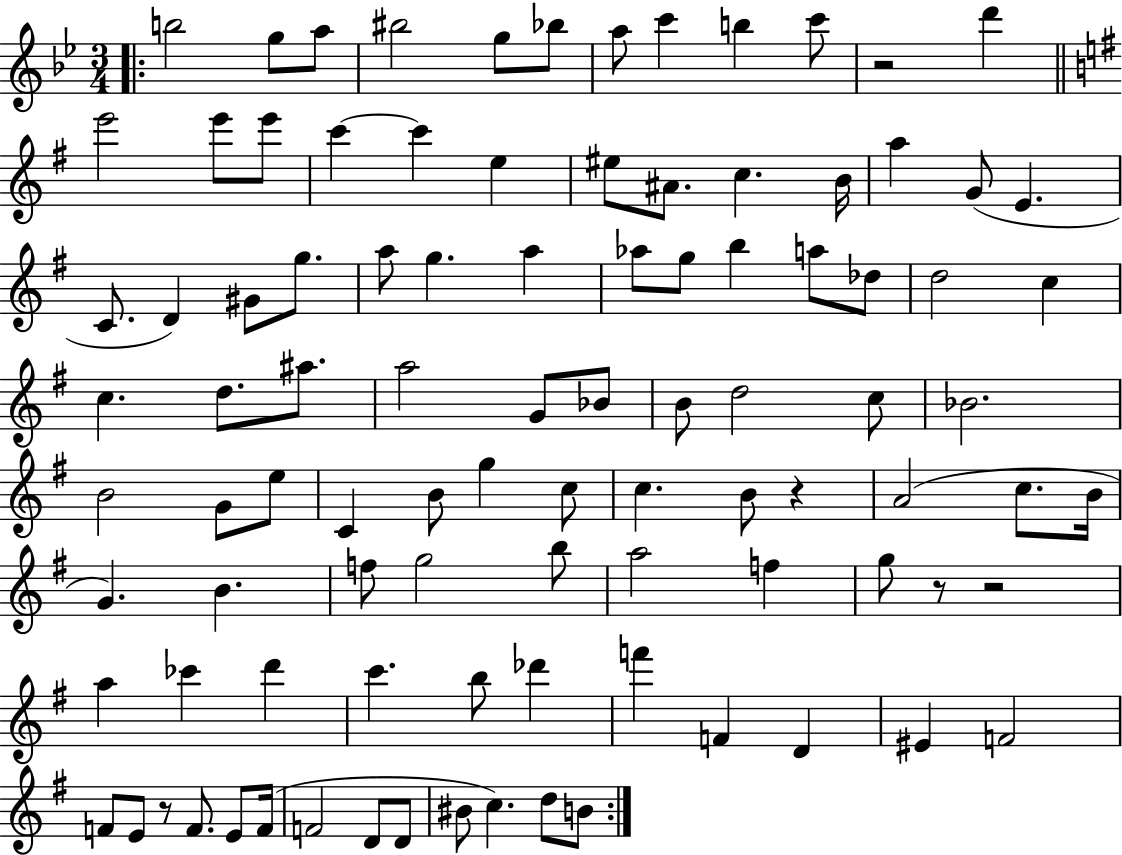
B5/h G5/e A5/e B#5/h G5/e Bb5/e A5/e C6/q B5/q C6/e R/h D6/q E6/h E6/e E6/e C6/q C6/q E5/q E#5/e A#4/e. C5/q. B4/s A5/q G4/e E4/q. C4/e. D4/q G#4/e G5/e. A5/e G5/q. A5/q Ab5/e G5/e B5/q A5/e Db5/e D5/h C5/q C5/q. D5/e. A#5/e. A5/h G4/e Bb4/e B4/e D5/h C5/e Bb4/h. B4/h G4/e E5/e C4/q B4/e G5/q C5/e C5/q. B4/e R/q A4/h C5/e. B4/s G4/q. B4/q. F5/e G5/h B5/e A5/h F5/q G5/e R/e R/h A5/q Cb6/q D6/q C6/q. B5/e Db6/q F6/q F4/q D4/q E#4/q F4/h F4/e E4/e R/e F4/e. E4/e F4/s F4/h D4/e D4/e B#4/e C5/q. D5/e B4/e